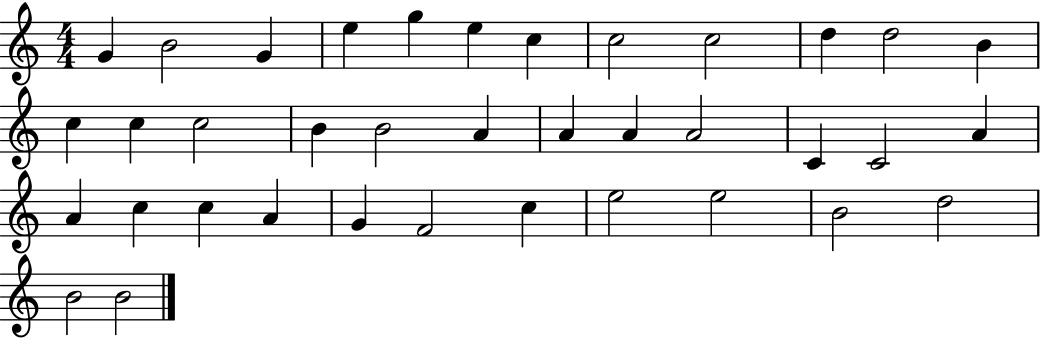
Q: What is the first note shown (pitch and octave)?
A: G4